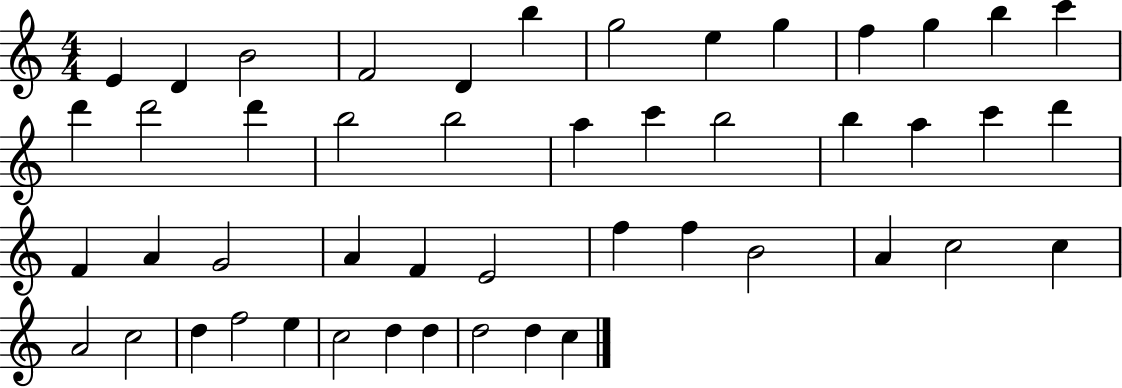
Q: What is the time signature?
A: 4/4